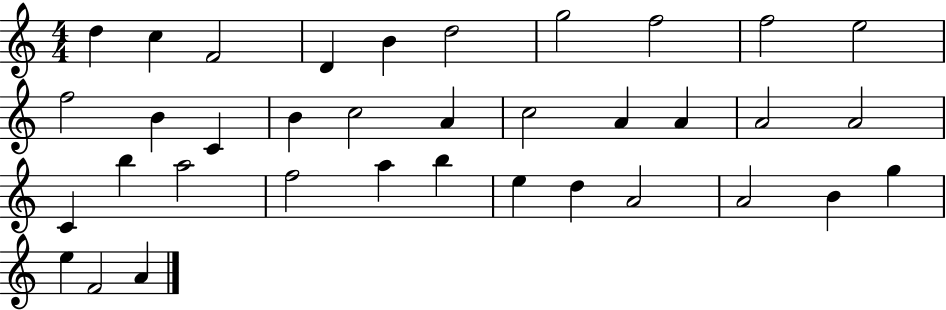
X:1
T:
M:4/4
L:1/8
K:C
d2 c2 F4 | D2 B2 d4 | g4 f4 | f4 e4 |
f4 B2 C2 | B2 c4 A2 | c4 A2 A2 | A4 A4 |
C2 b2 a4 | f4 a2 b2 | e2 d2 A4 | A4 B2 g2 |
e2 F4 A2 |]